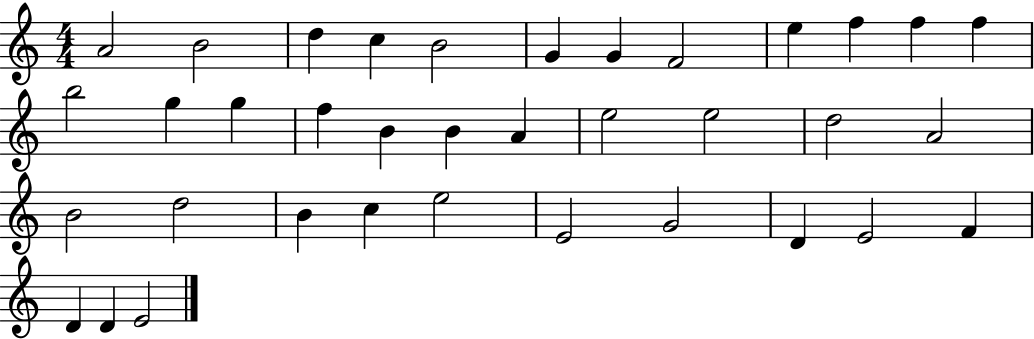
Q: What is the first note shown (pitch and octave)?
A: A4